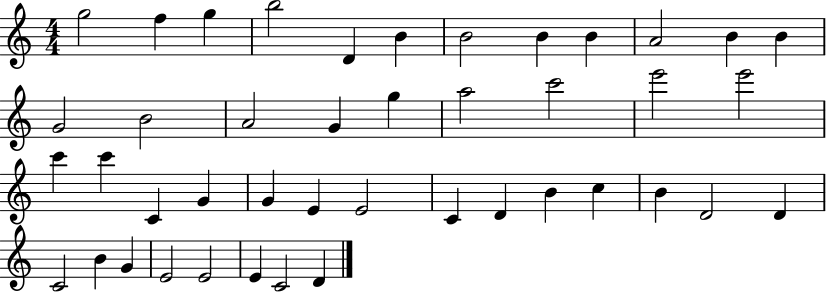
{
  \clef treble
  \numericTimeSignature
  \time 4/4
  \key c \major
  g''2 f''4 g''4 | b''2 d'4 b'4 | b'2 b'4 b'4 | a'2 b'4 b'4 | \break g'2 b'2 | a'2 g'4 g''4 | a''2 c'''2 | e'''2 e'''2 | \break c'''4 c'''4 c'4 g'4 | g'4 e'4 e'2 | c'4 d'4 b'4 c''4 | b'4 d'2 d'4 | \break c'2 b'4 g'4 | e'2 e'2 | e'4 c'2 d'4 | \bar "|."
}